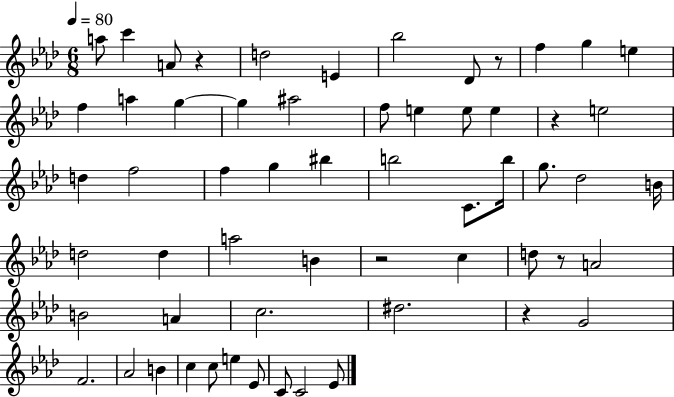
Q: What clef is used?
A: treble